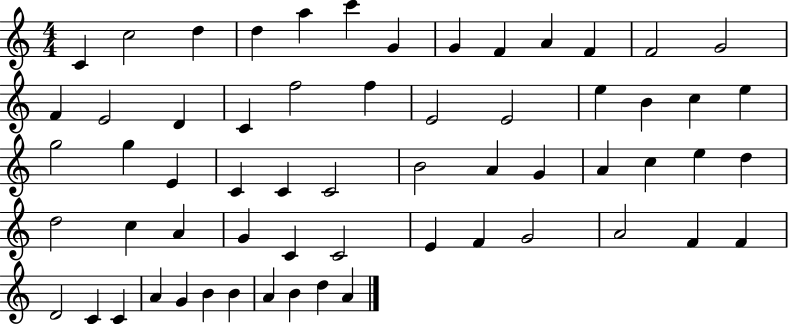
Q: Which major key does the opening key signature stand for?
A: C major